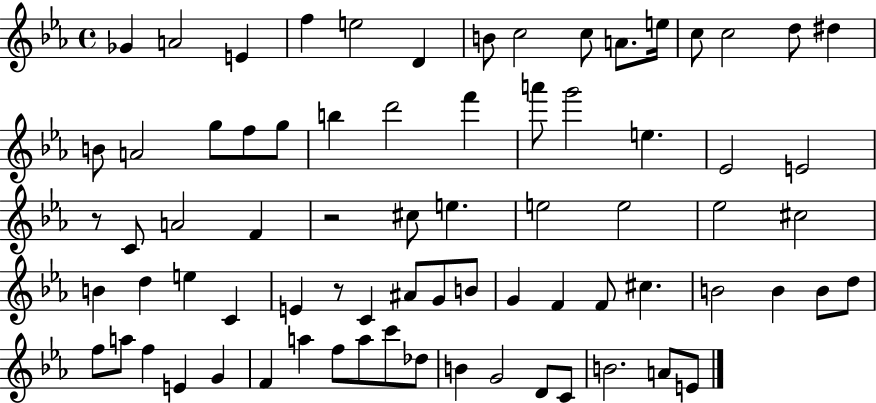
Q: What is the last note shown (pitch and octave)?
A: E4